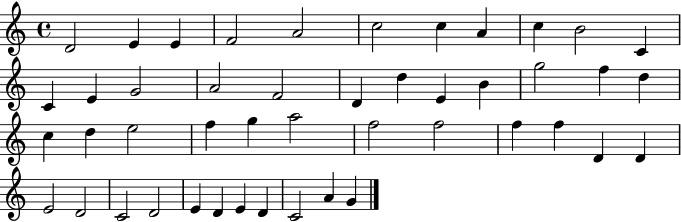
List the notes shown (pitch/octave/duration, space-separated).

D4/h E4/q E4/q F4/h A4/h C5/h C5/q A4/q C5/q B4/h C4/q C4/q E4/q G4/h A4/h F4/h D4/q D5/q E4/q B4/q G5/h F5/q D5/q C5/q D5/q E5/h F5/q G5/q A5/h F5/h F5/h F5/q F5/q D4/q D4/q E4/h D4/h C4/h D4/h E4/q D4/q E4/q D4/q C4/h A4/q G4/q